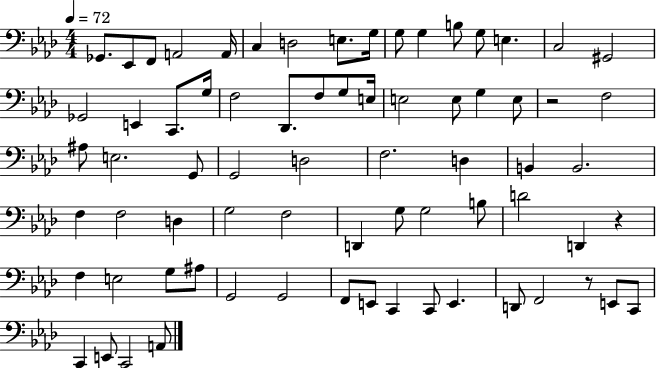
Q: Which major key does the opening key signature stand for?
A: Ab major